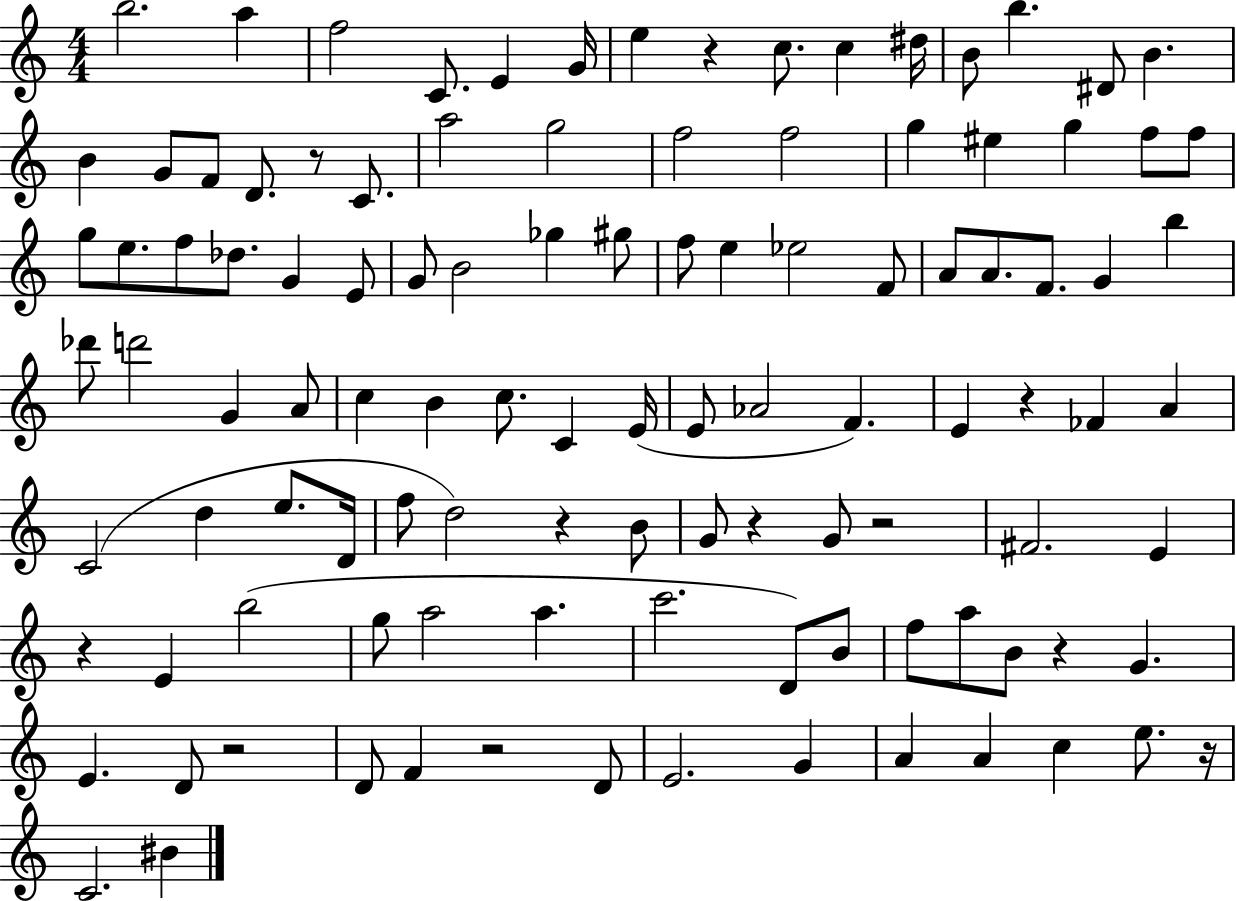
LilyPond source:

{
  \clef treble
  \numericTimeSignature
  \time 4/4
  \key c \major
  b''2. a''4 | f''2 c'8. e'4 g'16 | e''4 r4 c''8. c''4 dis''16 | b'8 b''4. dis'8 b'4. | \break b'4 g'8 f'8 d'8. r8 c'8. | a''2 g''2 | f''2 f''2 | g''4 eis''4 g''4 f''8 f''8 | \break g''8 e''8. f''8 des''8. g'4 e'8 | g'8 b'2 ges''4 gis''8 | f''8 e''4 ees''2 f'8 | a'8 a'8. f'8. g'4 b''4 | \break des'''8 d'''2 g'4 a'8 | c''4 b'4 c''8. c'4 e'16( | e'8 aes'2 f'4.) | e'4 r4 fes'4 a'4 | \break c'2( d''4 e''8. d'16 | f''8 d''2) r4 b'8 | g'8 r4 g'8 r2 | fis'2. e'4 | \break r4 e'4 b''2( | g''8 a''2 a''4. | c'''2. d'8) b'8 | f''8 a''8 b'8 r4 g'4. | \break e'4. d'8 r2 | d'8 f'4 r2 d'8 | e'2. g'4 | a'4 a'4 c''4 e''8. r16 | \break c'2. bis'4 | \bar "|."
}